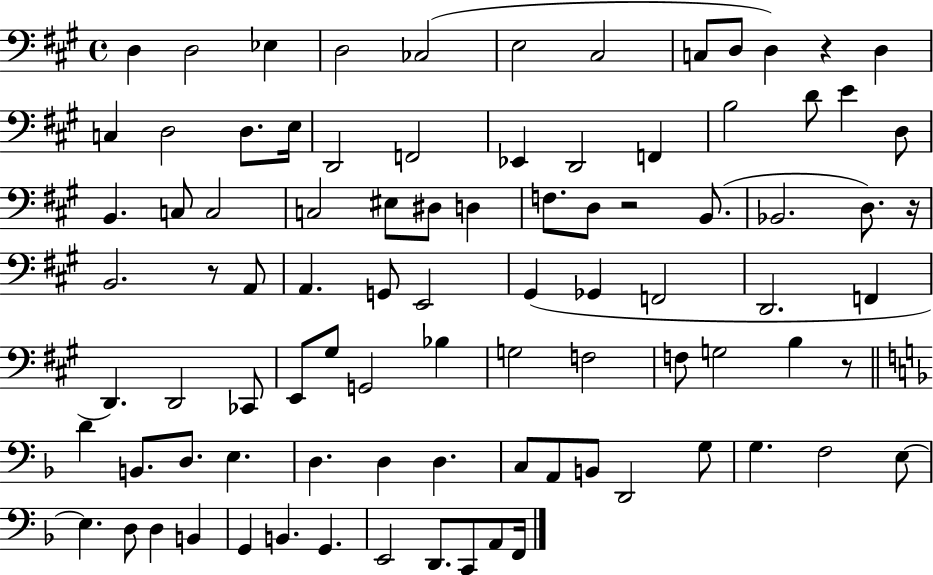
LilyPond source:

{
  \clef bass
  \time 4/4
  \defaultTimeSignature
  \key a \major
  d4 d2 ees4 | d2 ces2( | e2 cis2 | c8 d8 d4) r4 d4 | \break c4 d2 d8. e16 | d,2 f,2 | ees,4 d,2 f,4 | b2 d'8 e'4 d8 | \break b,4. c8 c2 | c2 eis8 dis8 d4 | f8. d8 r2 b,8.( | bes,2. d8.) r16 | \break b,2. r8 a,8 | a,4. g,8 e,2 | gis,4( ges,4 f,2 | d,2. f,4 | \break d,4.) d,2 ces,8 | e,8 gis8 g,2 bes4 | g2 f2 | f8 g2 b4 r8 | \break \bar "||" \break \key d \minor d'4 b,8. d8. e4. | d4. d4 d4. | c8 a,8 b,8 d,2 g8 | g4. f2 e8~ | \break e4. d8 d4 b,4 | g,4 b,4. g,4. | e,2 d,8. c,8 a,8 f,16 | \bar "|."
}